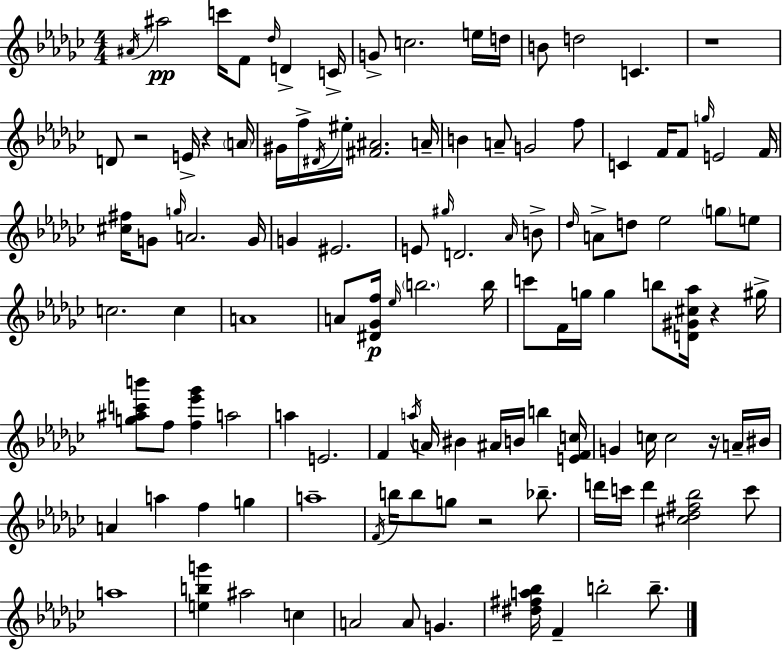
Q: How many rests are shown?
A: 6